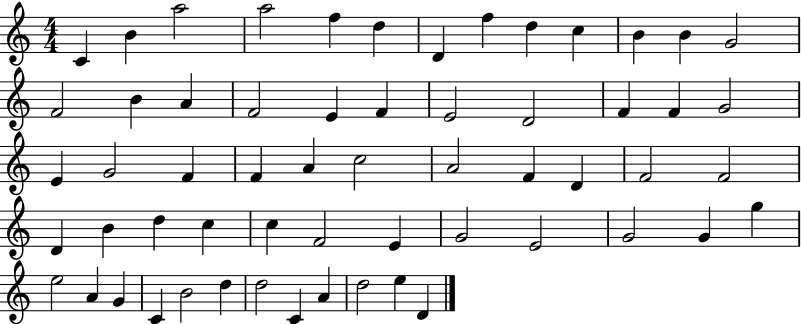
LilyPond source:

{
  \clef treble
  \numericTimeSignature
  \time 4/4
  \key c \major
  c'4 b'4 a''2 | a''2 f''4 d''4 | d'4 f''4 d''4 c''4 | b'4 b'4 g'2 | \break f'2 b'4 a'4 | f'2 e'4 f'4 | e'2 d'2 | f'4 f'4 g'2 | \break e'4 g'2 f'4 | f'4 a'4 c''2 | a'2 f'4 d'4 | f'2 f'2 | \break d'4 b'4 d''4 c''4 | c''4 f'2 e'4 | g'2 e'2 | g'2 g'4 g''4 | \break e''2 a'4 g'4 | c'4 b'2 d''4 | d''2 c'4 a'4 | d''2 e''4 d'4 | \break \bar "|."
}